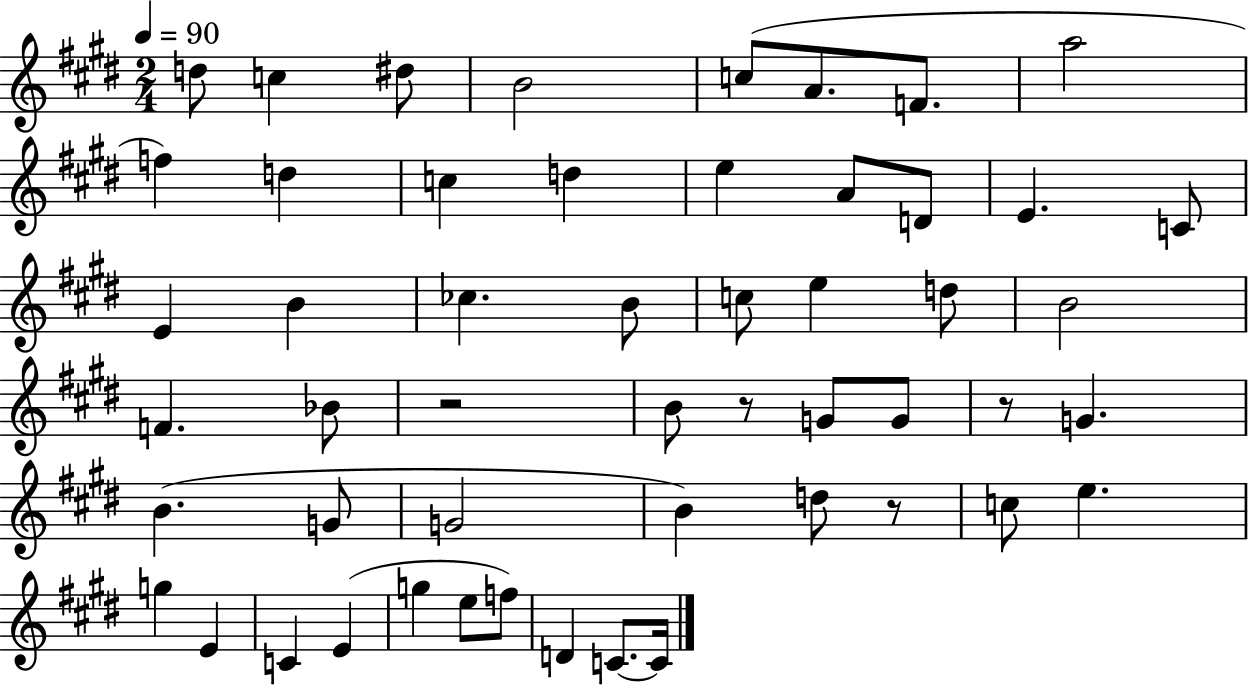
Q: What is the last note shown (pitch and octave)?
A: C4